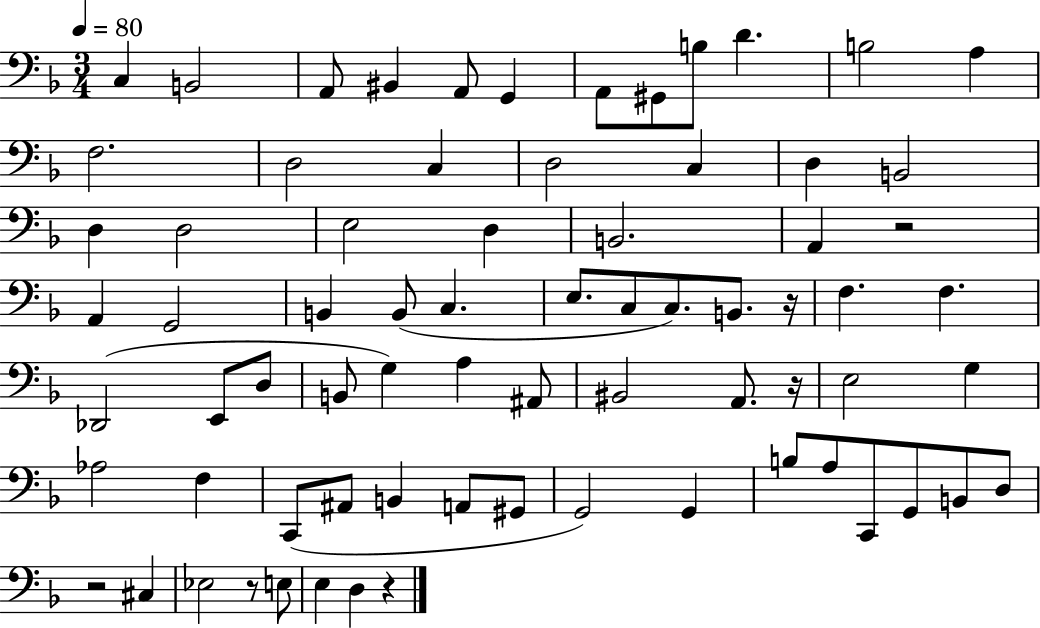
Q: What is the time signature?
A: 3/4